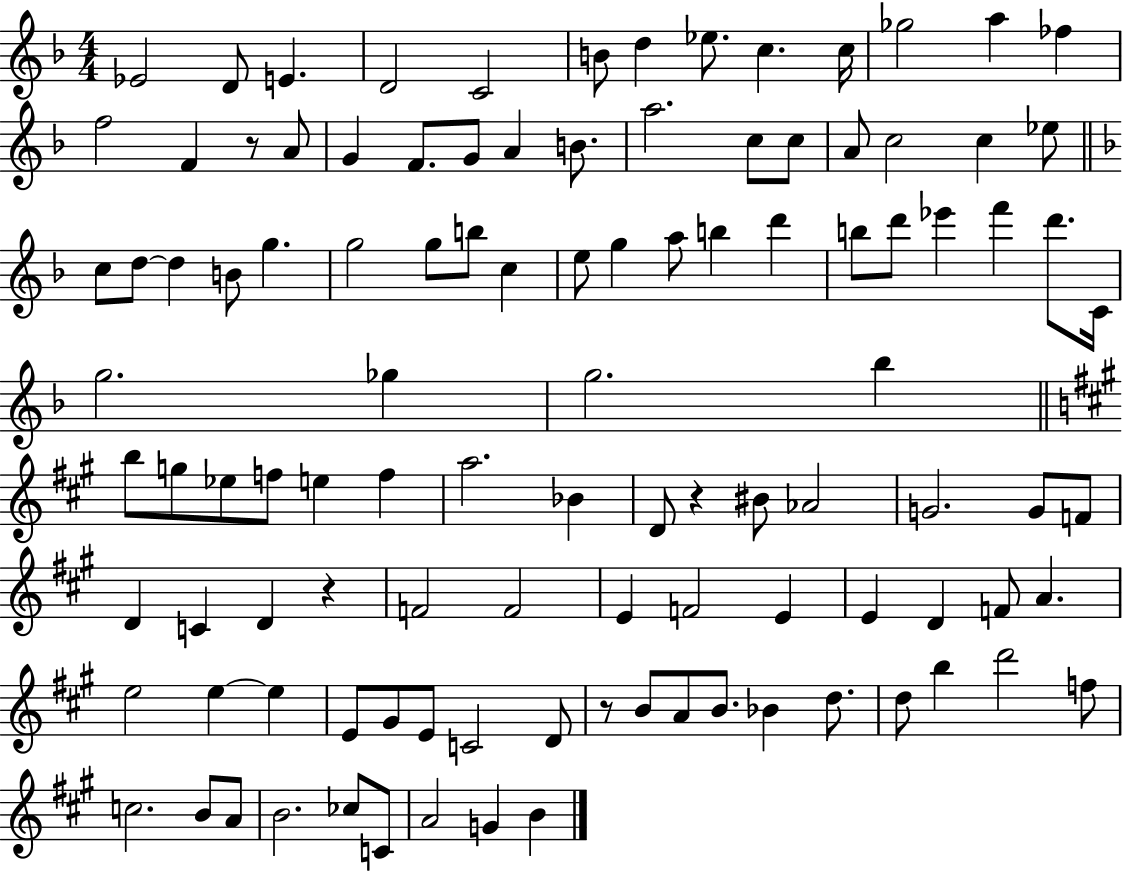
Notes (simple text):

Eb4/h D4/e E4/q. D4/h C4/h B4/e D5/q Eb5/e. C5/q. C5/s Gb5/h A5/q Fb5/q F5/h F4/q R/e A4/e G4/q F4/e. G4/e A4/q B4/e. A5/h. C5/e C5/e A4/e C5/h C5/q Eb5/e C5/e D5/e D5/q B4/e G5/q. G5/h G5/e B5/e C5/q E5/e G5/q A5/e B5/q D6/q B5/e D6/e Eb6/q F6/q D6/e. C4/s G5/h. Gb5/q G5/h. Bb5/q B5/e G5/e Eb5/e F5/e E5/q F5/q A5/h. Bb4/q D4/e R/q B#4/e Ab4/h G4/h. G4/e F4/e D4/q C4/q D4/q R/q F4/h F4/h E4/q F4/h E4/q E4/q D4/q F4/e A4/q. E5/h E5/q E5/q E4/e G#4/e E4/e C4/h D4/e R/e B4/e A4/e B4/e. Bb4/q D5/e. D5/e B5/q D6/h F5/e C5/h. B4/e A4/e B4/h. Cb5/e C4/e A4/h G4/q B4/q